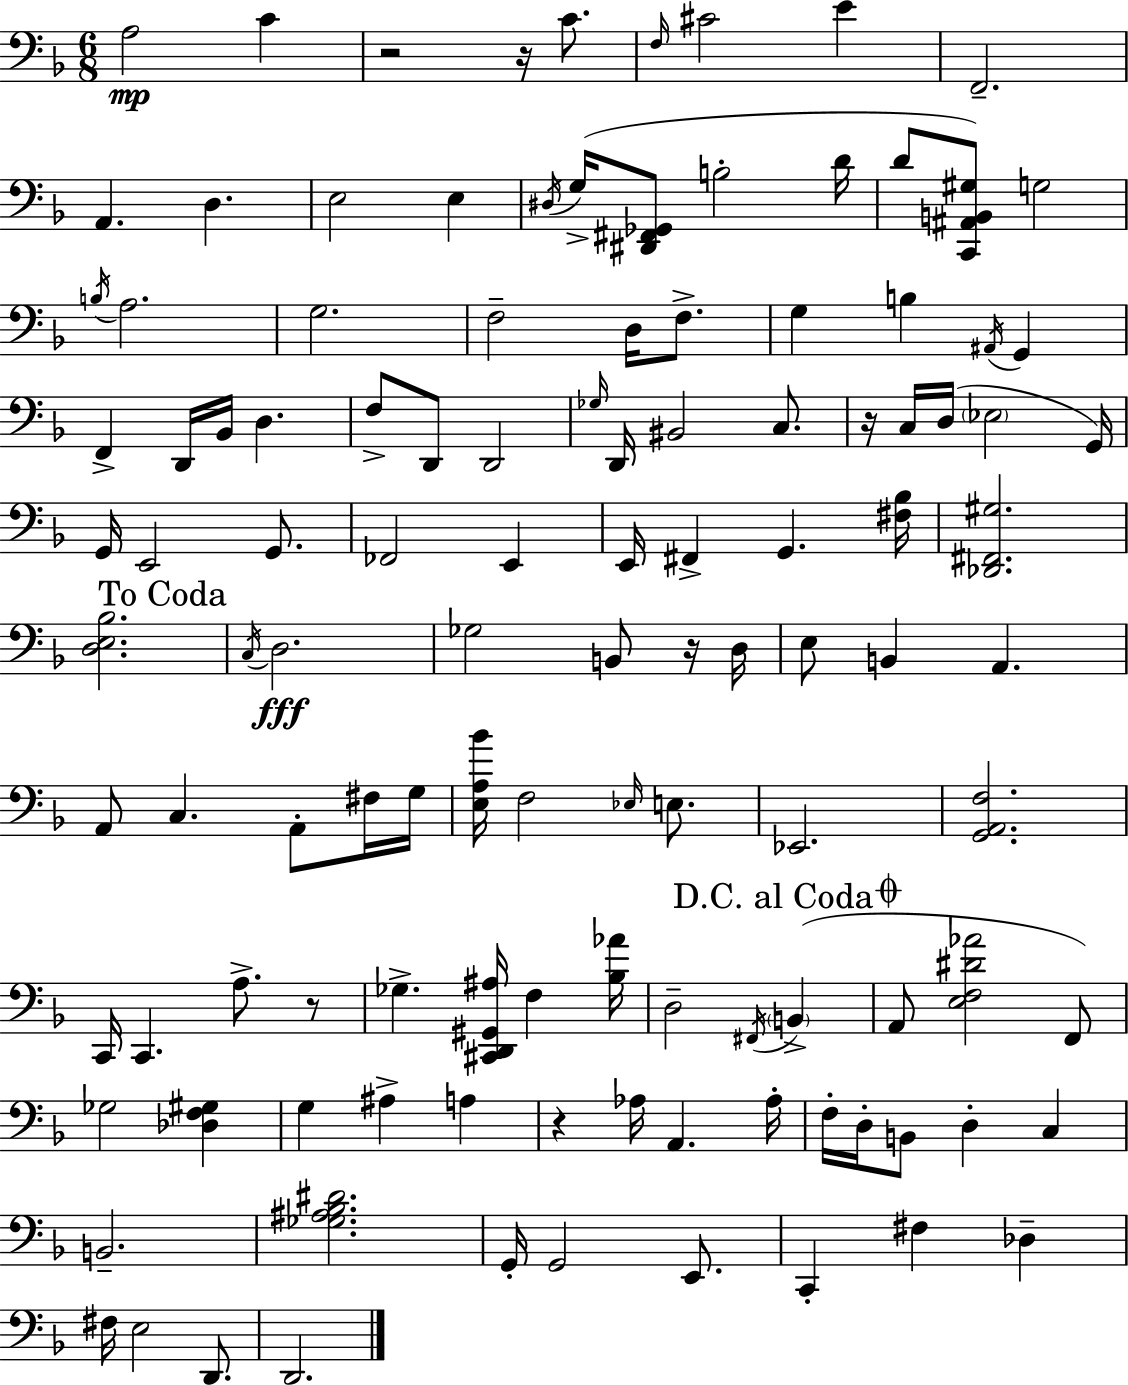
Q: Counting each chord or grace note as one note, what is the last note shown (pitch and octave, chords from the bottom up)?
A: D2